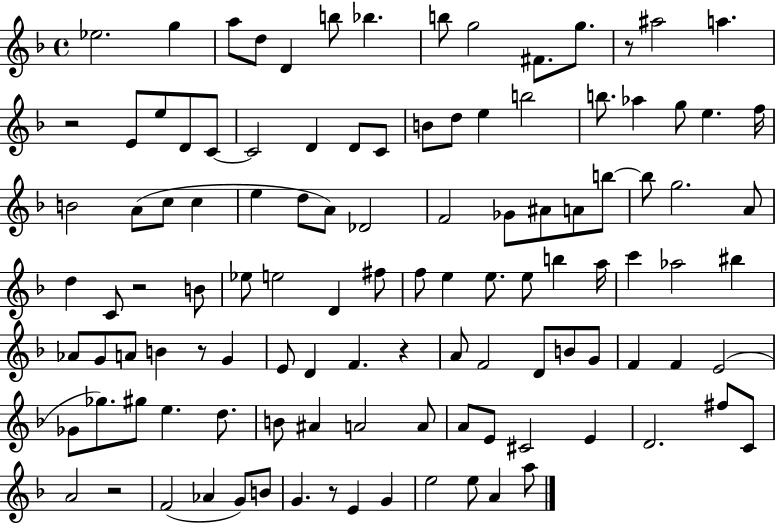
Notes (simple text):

Eb5/h. G5/q A5/e D5/e D4/q B5/e Bb5/q. B5/e G5/h F#4/e. G5/e. R/e A#5/h A5/q. R/h E4/e E5/e D4/e C4/e C4/h D4/q D4/e C4/e B4/e D5/e E5/q B5/h B5/e. Ab5/q G5/e E5/q. F5/s B4/h A4/e C5/e C5/q E5/q D5/e A4/e Db4/h F4/h Gb4/e A#4/e A4/e B5/e B5/e G5/h. A4/e D5/q C4/e R/h B4/e Eb5/e E5/h D4/q F#5/e F5/e E5/q E5/e. E5/e B5/q A5/s C6/q Ab5/h B#5/q Ab4/e G4/e A4/e B4/q R/e G4/q E4/e D4/q F4/q. R/q A4/e F4/h D4/e B4/e G4/e F4/q F4/q E4/h Gb4/e Gb5/e. G#5/e E5/q. D5/e. B4/e A#4/q A4/h A4/e A4/e E4/e C#4/h E4/q D4/h. F#5/e C4/e A4/h R/h F4/h Ab4/q G4/e B4/e G4/q. R/e E4/q G4/q E5/h E5/e A4/q A5/e